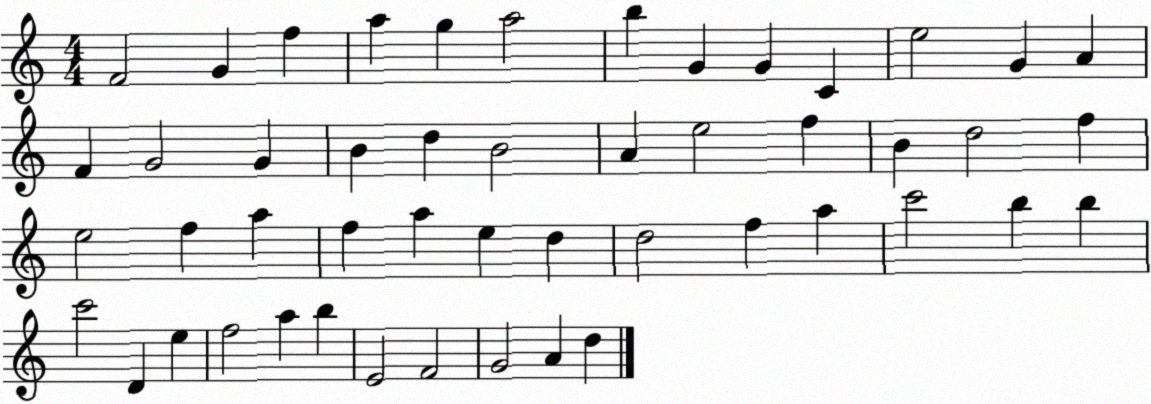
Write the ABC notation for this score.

X:1
T:
M:4/4
L:1/8
K:C
F4 G2 f2 | a2 g2 a4 | b2 G2 G2 C2 | e4 G2 A2 |
F2 G4 G2 | B2 d2 B4 | A2 e4 f2 | B2 d4 f2 |
e4 f2 a2 | f2 a2 e2 d2 | d4 f2 a2 | c'4 b2 b2 |
c'4 D2 e2 | f4 a2 b2 | E4 F4 | G4 A2 d2 |]